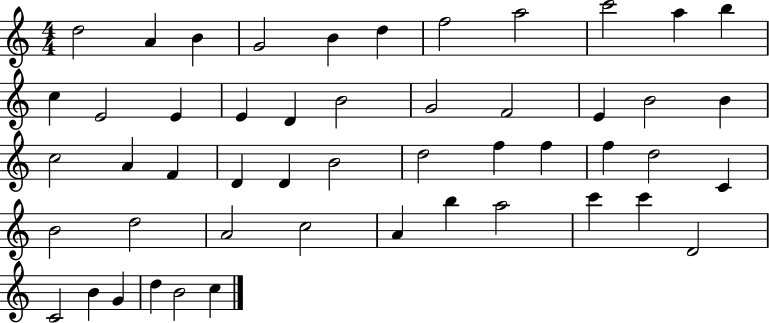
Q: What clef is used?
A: treble